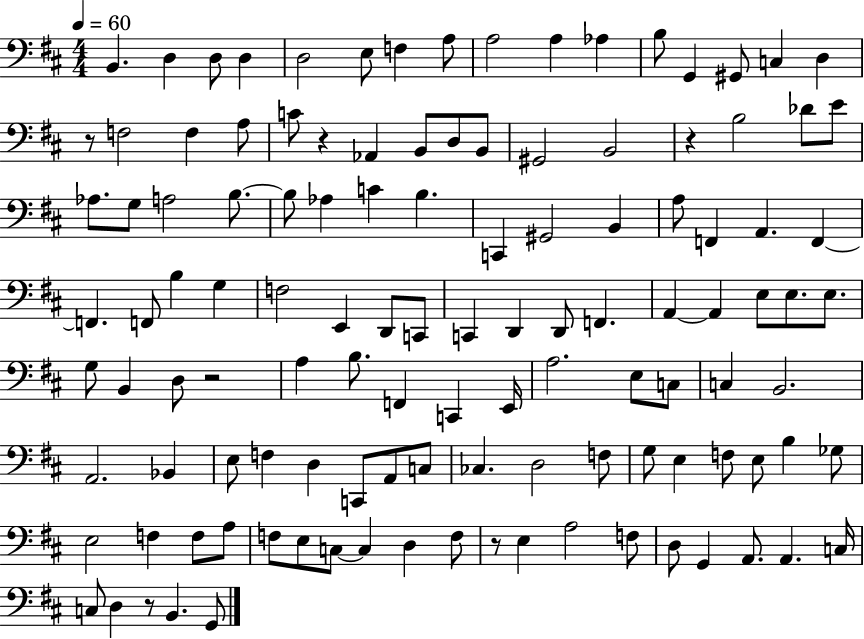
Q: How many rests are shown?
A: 6